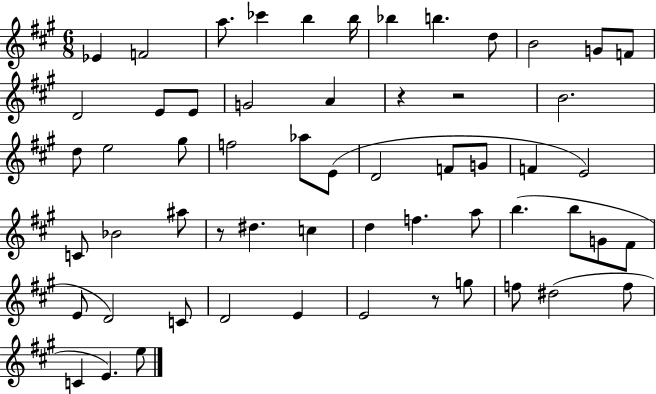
Eb4/q F4/h A5/e. Cb6/q B5/q B5/s Bb5/q B5/q. D5/e B4/h G4/e F4/e D4/h E4/e E4/e G4/h A4/q R/q R/h B4/h. D5/e E5/h G#5/e F5/h Ab5/e E4/e D4/h F4/e G4/e F4/q E4/h C4/e Bb4/h A#5/e R/e D#5/q. C5/q D5/q F5/q. A5/e B5/q. B5/e G4/e F#4/e E4/e D4/h C4/e D4/h E4/q E4/h R/e G5/e F5/e D#5/h F5/e C4/q E4/q. E5/e